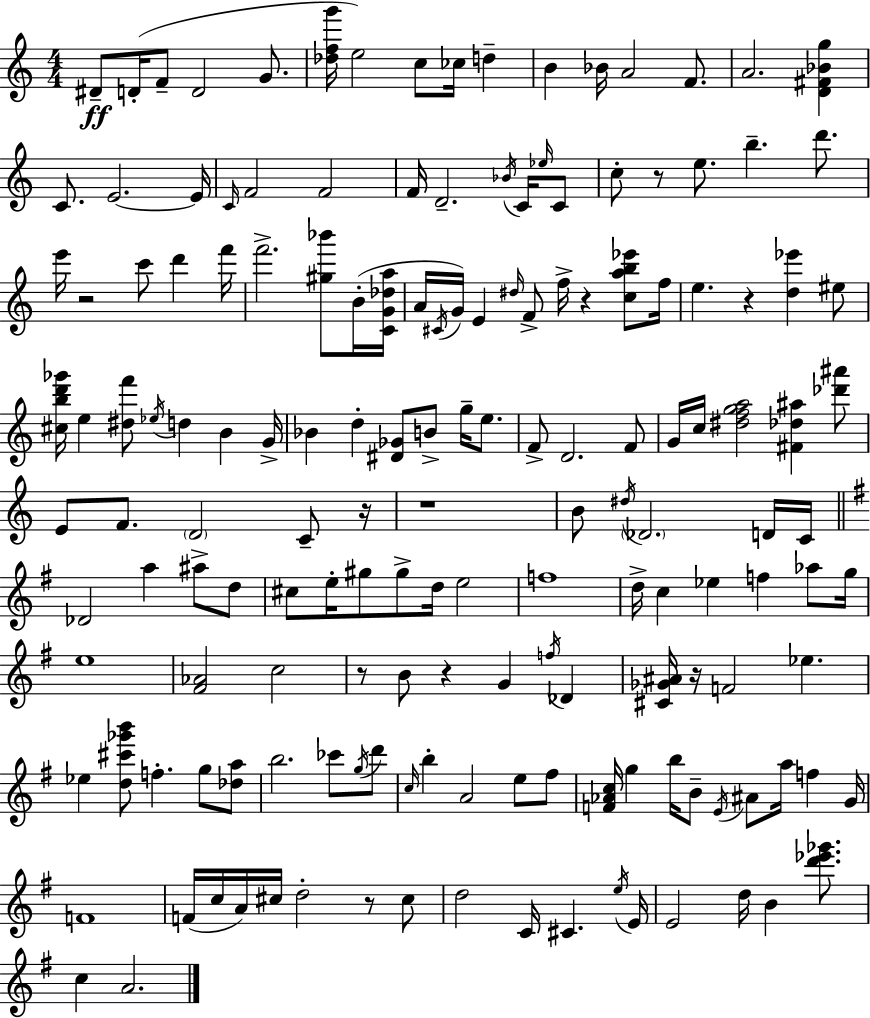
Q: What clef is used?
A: treble